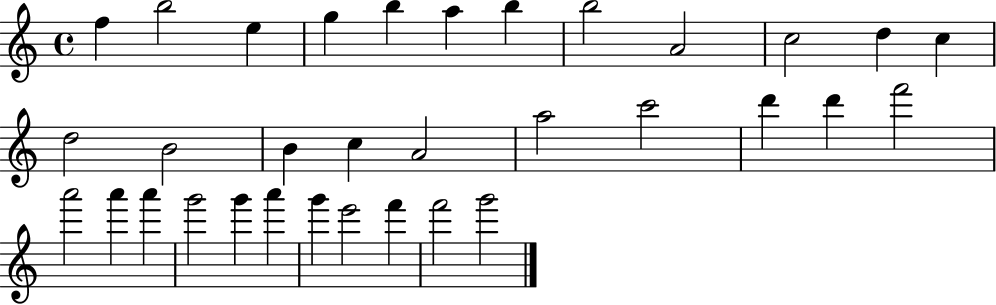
{
  \clef treble
  \time 4/4
  \defaultTimeSignature
  \key c \major
  f''4 b''2 e''4 | g''4 b''4 a''4 b''4 | b''2 a'2 | c''2 d''4 c''4 | \break d''2 b'2 | b'4 c''4 a'2 | a''2 c'''2 | d'''4 d'''4 f'''2 | \break a'''2 a'''4 a'''4 | g'''2 g'''4 a'''4 | g'''4 e'''2 f'''4 | f'''2 g'''2 | \break \bar "|."
}